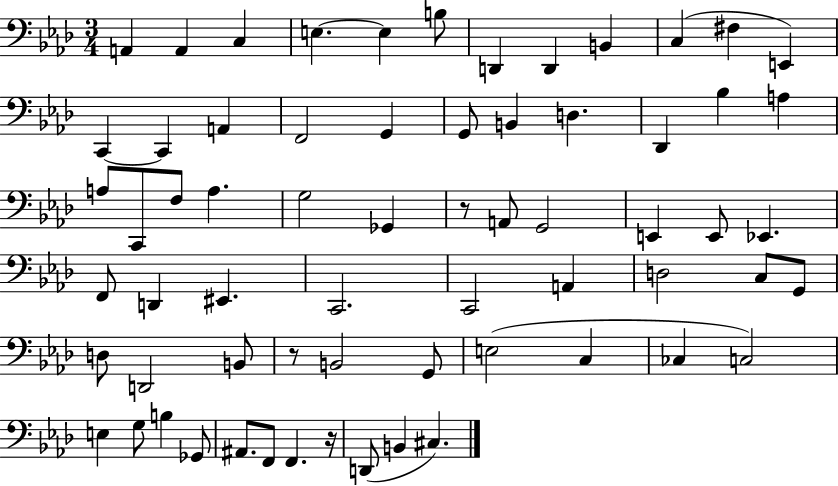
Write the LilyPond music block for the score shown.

{
  \clef bass
  \numericTimeSignature
  \time 3/4
  \key aes \major
  a,4 a,4 c4 | e4.~ e4 b8 | d,4 d,4 b,4 | c4( fis4 e,4) | \break c,4~ c,4 a,4 | f,2 g,4 | g,8 b,4 d4. | des,4 bes4 a4 | \break a8 c,8 f8 a4. | g2 ges,4 | r8 a,8 g,2 | e,4 e,8 ees,4. | \break f,8 d,4 eis,4. | c,2. | c,2 a,4 | d2 c8 g,8 | \break d8 d,2 b,8 | r8 b,2 g,8 | e2( c4 | ces4 c2) | \break e4 g8 b4 ges,8 | ais,8. f,8 f,4. r16 | d,8( b,4 cis4.) | \bar "|."
}